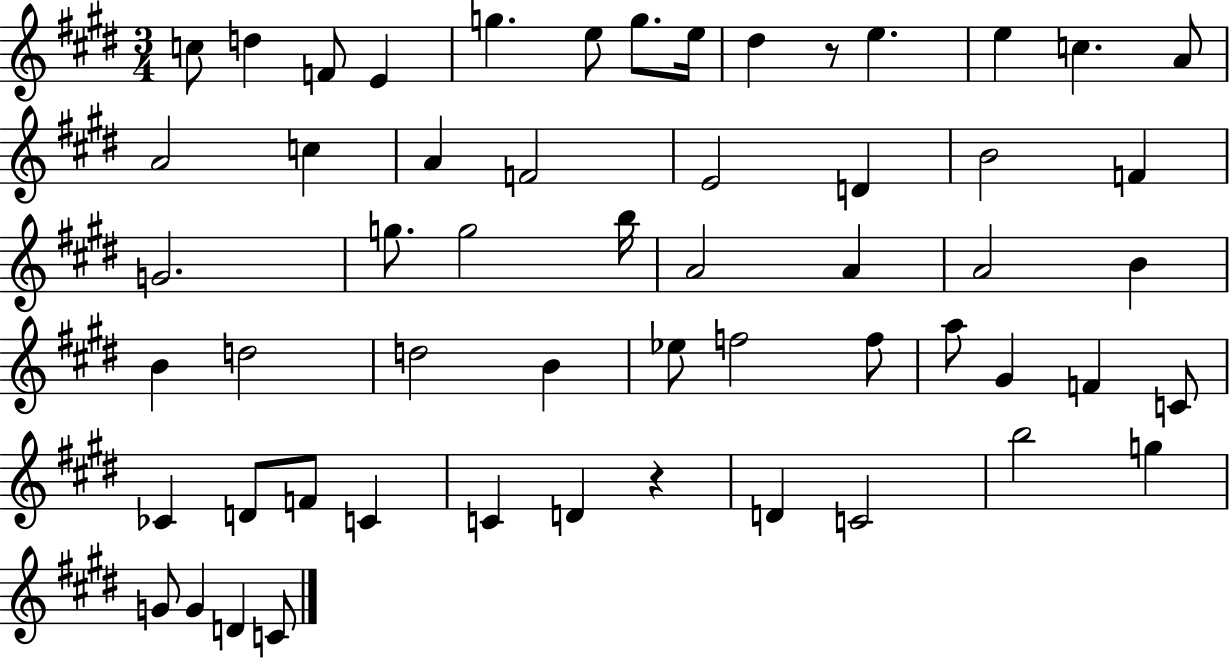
C5/e D5/q F4/e E4/q G5/q. E5/e G5/e. E5/s D#5/q R/e E5/q. E5/q C5/q. A4/e A4/h C5/q A4/q F4/h E4/h D4/q B4/h F4/q G4/h. G5/e. G5/h B5/s A4/h A4/q A4/h B4/q B4/q D5/h D5/h B4/q Eb5/e F5/h F5/e A5/e G#4/q F4/q C4/e Cb4/q D4/e F4/e C4/q C4/q D4/q R/q D4/q C4/h B5/h G5/q G4/e G4/q D4/q C4/e